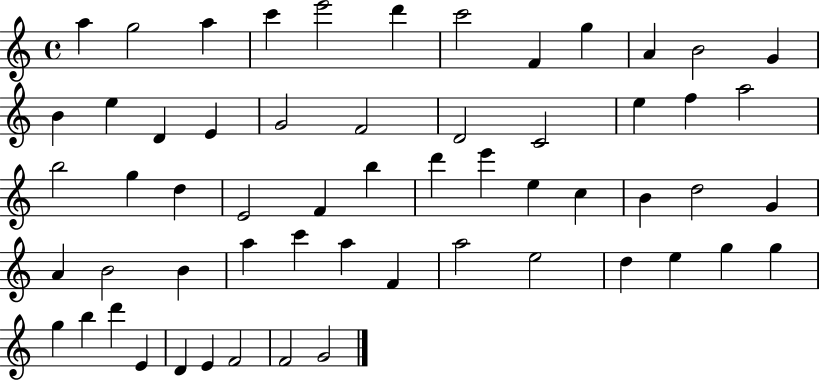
X:1
T:
M:C
L:1/8
K:C
a2 g4 a2 | c'2 e'4 d'2 | c'4 F2 g2 | A2 B4 G2 |
B2 e2 D2 E2 | G4 F4 | D4 C4 | e2 f2 a4 |
b4 g2 d2 | E4 F2 b2 | d'2 e'2 e2 c2 | B2 d4 G2 |
A2 B4 B2 | a2 c'2 a2 F2 | a4 e4 | d2 e2 g2 g2 |
g2 b2 d'2 E2 | D2 E2 F4 | F4 G4 |]